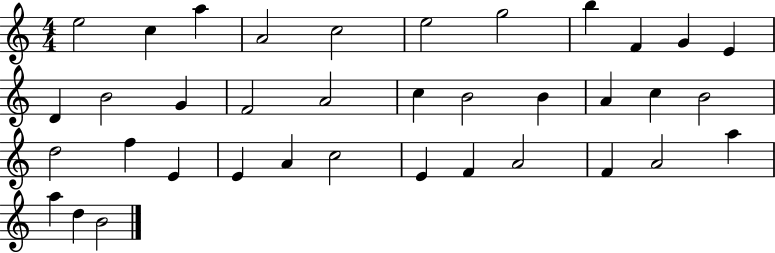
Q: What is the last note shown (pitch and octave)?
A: B4